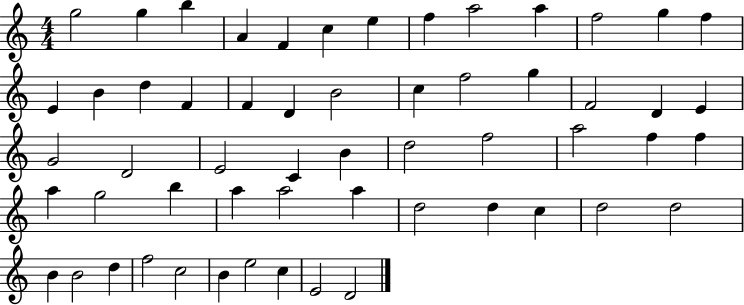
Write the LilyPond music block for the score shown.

{
  \clef treble
  \numericTimeSignature
  \time 4/4
  \key c \major
  g''2 g''4 b''4 | a'4 f'4 c''4 e''4 | f''4 a''2 a''4 | f''2 g''4 f''4 | \break e'4 b'4 d''4 f'4 | f'4 d'4 b'2 | c''4 f''2 g''4 | f'2 d'4 e'4 | \break g'2 d'2 | e'2 c'4 b'4 | d''2 f''2 | a''2 f''4 f''4 | \break a''4 g''2 b''4 | a''4 a''2 a''4 | d''2 d''4 c''4 | d''2 d''2 | \break b'4 b'2 d''4 | f''2 c''2 | b'4 e''2 c''4 | e'2 d'2 | \break \bar "|."
}